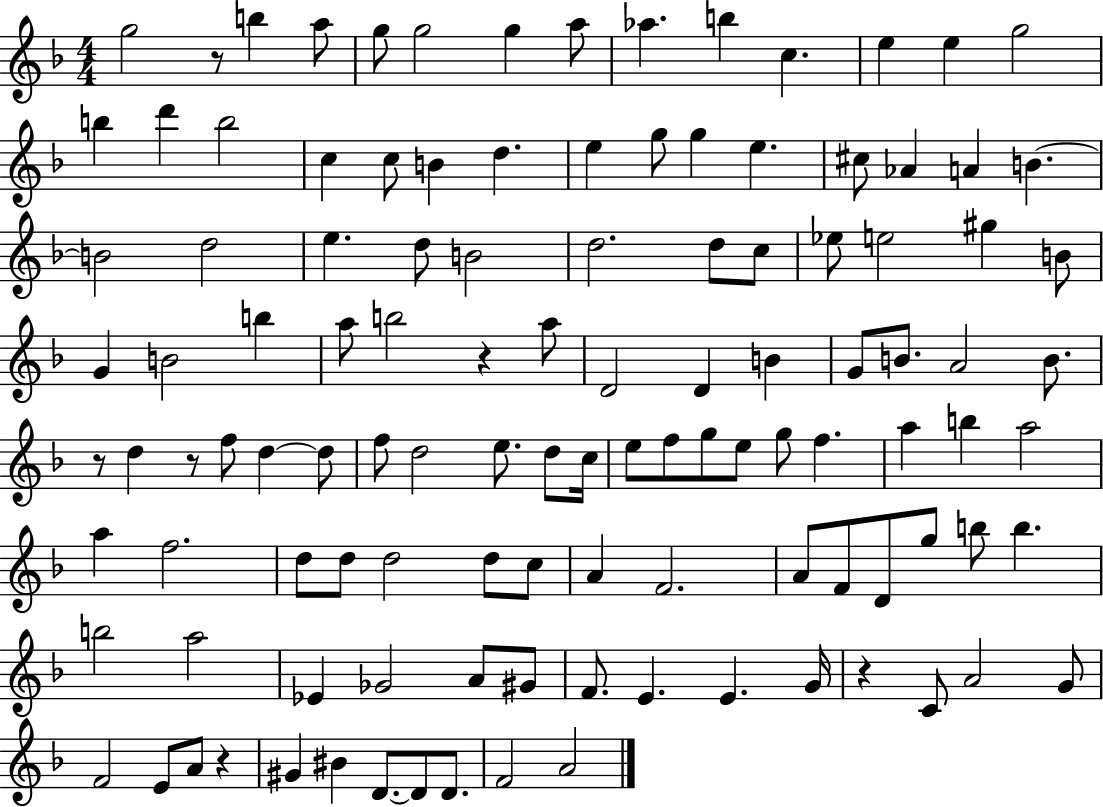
X:1
T:
M:4/4
L:1/8
K:F
g4 z =b2 a | g g4 g2 a | _a3 =b2 c3 | e2 e2 g4 |
=b2 d'2 =b4 | c2 c =B2 d3 | e2 g g2 e3 | ^c _A2 =A2 =B3- |
=B4 d4 | e3 d =B4 | d6 d c | _e =e4 ^g2 =B |
G2 =B4 =b2 | a =b4 z2 a | D4 D2 =B2 | G =B3/2 A4 =B3/2 |
z d2 z f d2- d | f d4 e3/2 d c/2 | e f g e g f3 | a2 =b2 a4 |
a2 f6 | d d d4 d c | A2 F6 | A F D g =b =b3 |
=b4 a4 | _E2 _G4 A ^G | F3/2 E3 E3 G/2 | z2 C A4 G |
F4 E A z2 | ^G2 ^B2 D3/2- D D3/2 | F4 A4 |]